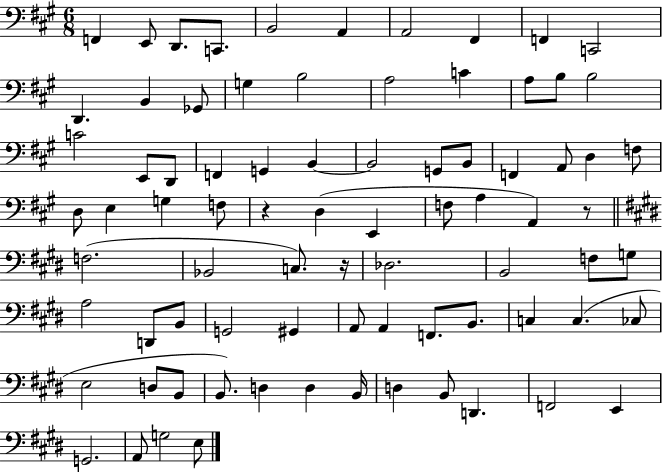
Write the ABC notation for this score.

X:1
T:
M:6/8
L:1/8
K:A clef=bass
=F,,2 E,, D,,3/2 =C,,3/2 | B,,4 A,,2 | A,,4 F,,2 | =F,,2 =C,,4 |
D,,3 B,,2 _G,, | =G,2 B,4 | A,4 =C2 | A, B, B,4 |
=C4 E,, D,, | =F,,2 =G,,2 B,,2- | B,,4 =G,, B,, | =F,,2 A,, D,2 =F, |
D, E,2 =G,2 =F, | z2 (D,2 E,,2 | =F, A,2 A,,2) z ||
K:E clef=bass
(=F,6 | _B,,4 =C,3/2) z/2 | _D,6 | B,,4 =F, =G, |
A,4 =D,, B,, | =G,,4 ^G,,2 | A,, A,,2 =F,,3/2 B,,3/2 | =C,2 (=C,3 _C, |
E,4 =D, B,, | B,,3/2) =D,2 =D,2 B,,/2 | =D,2 B,, =D,,3 | =F,,4 E,,2 |
=G,,6 | A,, =G,4 E, |]